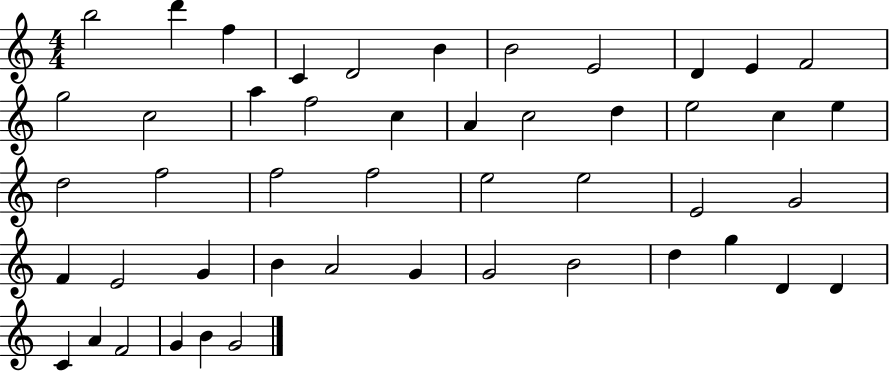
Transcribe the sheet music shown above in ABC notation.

X:1
T:
M:4/4
L:1/8
K:C
b4 d'2 f2 | C2 D4 B2 | B4 E4 | D2 E2 F4 |
g4 c4 | a2 f4 c2 | A2 c4 d2 | e4 c2 e2 |
d4 f4 | f4 f4 | e4 e4 | E4 G4 |
F2 E4 G2 | B2 A4 G2 | G4 B4 | d2 g2 D2 D2 |
C2 A2 F4 | G2 B2 G4 |]